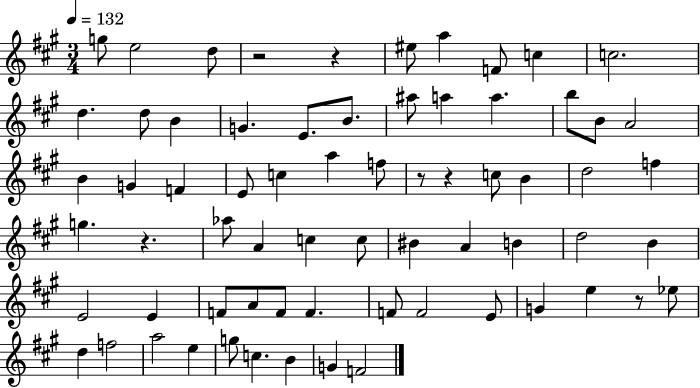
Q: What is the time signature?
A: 3/4